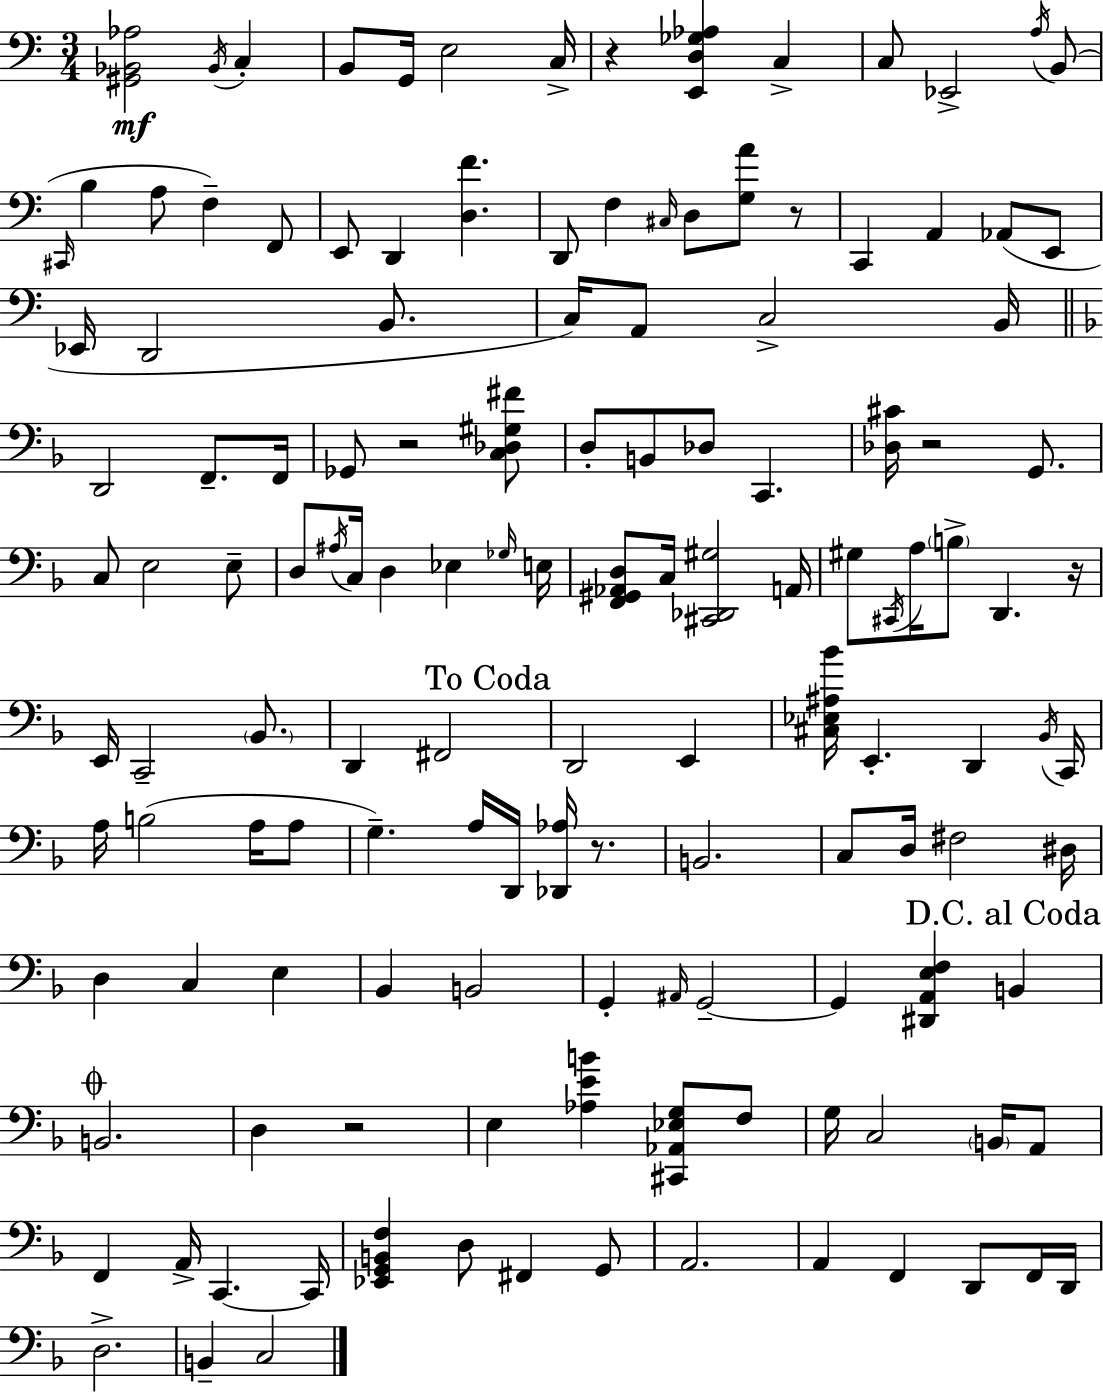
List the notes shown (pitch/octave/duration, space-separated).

[G#2,Bb2,Ab3]/h {Bb2/s} C3/q B2/e G2/s E3/h C3/s R/q [E2,D3,Gb3,Ab3]/q C3/q C3/e Eb2/h {A3/s} B2/e {C#2/s} B3/q A3/e F3/q F2/e E2/e D2/q [D3,F4]/q. D2/e F3/q {C#3/s} D3/e [G3,A4]/e R/e C2/q A2/q Ab2/e E2/e Eb2/s D2/h B2/e. C3/s A2/e C3/h B2/s D2/h F2/e. F2/s Gb2/e R/h [C3,Db3,G#3,F#4]/e D3/e B2/e Db3/e C2/q. [Db3,C#4]/s R/h G2/e. C3/e E3/h E3/e D3/e {A#3/s} C3/s D3/q Eb3/q {Gb3/s} E3/s [F2,G#2,Ab2,D3]/e C3/s [C#2,Db2,G#3]/h A2/s G#3/e {C#2/s} A3/s B3/e D2/q. R/s E2/s C2/h Bb2/e. D2/q F#2/h D2/h E2/q [C#3,Eb3,A#3,Bb4]/s E2/q. D2/q {Bb2/s} C2/s A3/s B3/h A3/s A3/e G3/q. A3/s D2/s [Db2,Ab3]/s R/e. B2/h. C3/e D3/s F#3/h D#3/s D3/q C3/q E3/q Bb2/q B2/h G2/q {A#2/s} G2/h G2/q [D#2,A2,E3,F3]/q B2/q B2/h. D3/q R/h E3/q [Ab3,E4,B4]/q [C#2,Ab2,Eb3,G3]/e F3/e G3/s C3/h B2/s A2/e F2/q A2/s C2/q. C2/s [Eb2,G2,B2,F3]/q D3/e F#2/q G2/e A2/h. A2/q F2/q D2/e F2/s D2/s D3/h. B2/q C3/h